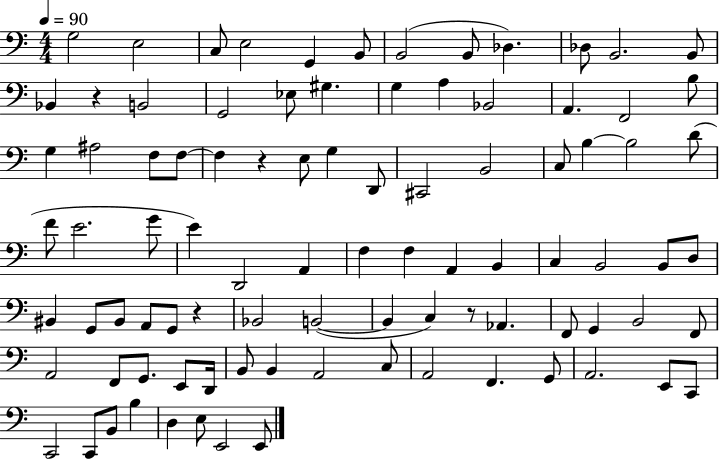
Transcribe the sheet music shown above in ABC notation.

X:1
T:
M:4/4
L:1/8
Q:1/4=90
K:C clef=bass
G,4 E,4 | C, E,4 G,,2 B,, | (B,,4 B,, _D,3) | _D, B,,6 B,, |
_B,,2 z2 =B,,4 | G,,4 _E, ^G,3 | G,2 A,2 _B,,4 | A,,3 F,,4 B, |
G,2 ^A,4 F, F,- | F,2 z2 E, G,2 D,, | ^C,,4 B,,4 | C, B,2- B,4 (D |
F E6 G | E2) D,,4 A,,2 | F,2 F,2 A,,2 B,,2 | C,2 B,,4 B,, D, |
^B,,2 G,, ^B,, A,, G,, z2 | _B,,4 (=B,,4- | B,,2 C,2) z _A,,3 | F,, G,,2 B,,4 F,, |
A,,4 F,, G,,3/2 E,, D,,/2 | B,, B,,2 A,,4 C, | A,,4 F,,3 G,, | A,,6 E,, C,, |
C,,4 C,, B,, B,2 | D,2 E, E,,4 E,, |]